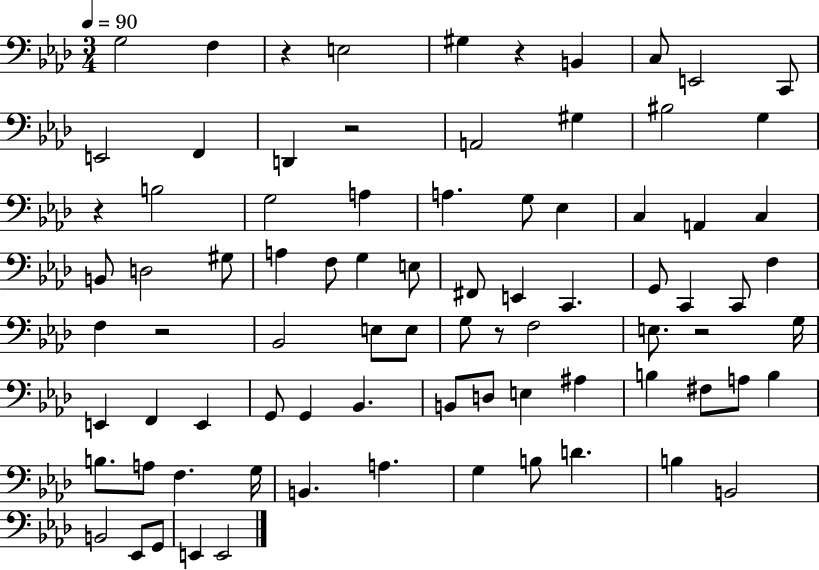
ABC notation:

X:1
T:
M:3/4
L:1/8
Q:1/4=90
K:Ab clef=bass
G,4 F,2 | z2 =E,4 | ^G,2 z2 =B,,2 | C, =E,,4 C,, |
=E,,4 F,,2 | =D,,2 z4 | =A,,4 ^G,2 | ^B,4 G,2 |
z2 =B,4 | G,4 =A,2 | =A,3 G, E,2 | C,2 =A,,2 C,2 |
=B,, =D,4 ^G, | =A,2 F, G,2 =E, | ^F,, =E,,2 C,,3 | G,, C,,2 C,, F,2 |
F,2 z4 | B,,4 =E, =E, | G, z F,4 | =E,3/2 z4 G,/2 |
=E,,2 F,,2 =E,,2 | G,, G,,2 B,,3 | =B,, =D, =E,2 ^A,2 | =B,2 ^F, =A, =B,2 |
=B,3/2 =A, F,3 G,/2 | =B,,3 =A,3 | G,2 =B, =D3 | =B,2 =B,,4 |
=B,,4 E,, G,, | =E,,2 =E,,4 |]